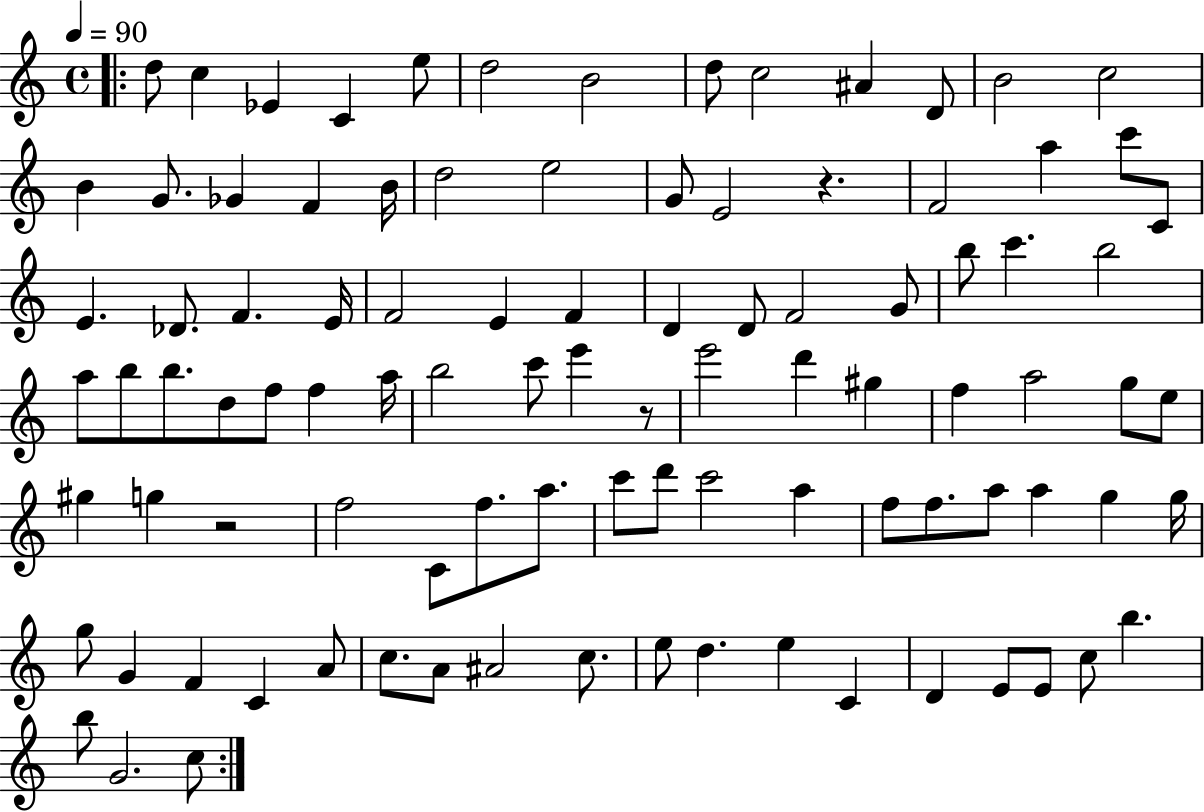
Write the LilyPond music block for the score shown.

{
  \clef treble
  \time 4/4
  \defaultTimeSignature
  \key c \major
  \tempo 4 = 90
  \repeat volta 2 { \bar ".|:" d''8 c''4 ees'4 c'4 e''8 | d''2 b'2 | d''8 c''2 ais'4 d'8 | b'2 c''2 | \break b'4 g'8. ges'4 f'4 b'16 | d''2 e''2 | g'8 e'2 r4. | f'2 a''4 c'''8 c'8 | \break e'4. des'8. f'4. e'16 | f'2 e'4 f'4 | d'4 d'8 f'2 g'8 | b''8 c'''4. b''2 | \break a''8 b''8 b''8. d''8 f''8 f''4 a''16 | b''2 c'''8 e'''4 r8 | e'''2 d'''4 gis''4 | f''4 a''2 g''8 e''8 | \break gis''4 g''4 r2 | f''2 c'8 f''8. a''8. | c'''8 d'''8 c'''2 a''4 | f''8 f''8. a''8 a''4 g''4 g''16 | \break g''8 g'4 f'4 c'4 a'8 | c''8. a'8 ais'2 c''8. | e''8 d''4. e''4 c'4 | d'4 e'8 e'8 c''8 b''4. | \break b''8 g'2. c''8 | }
}